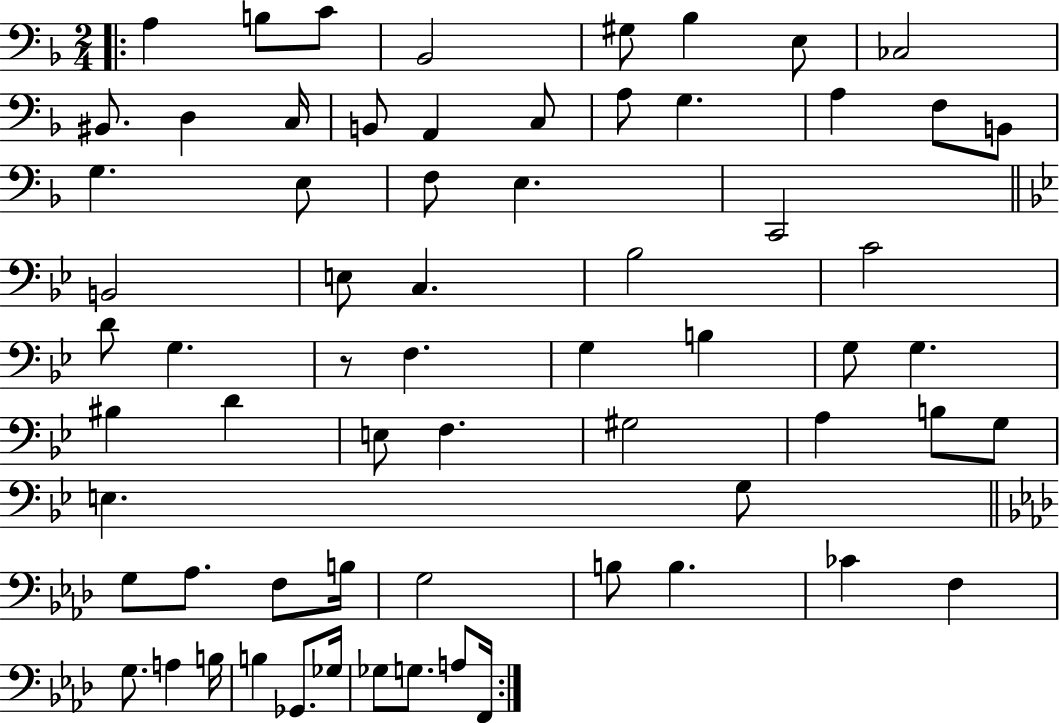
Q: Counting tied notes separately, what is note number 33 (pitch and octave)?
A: G3